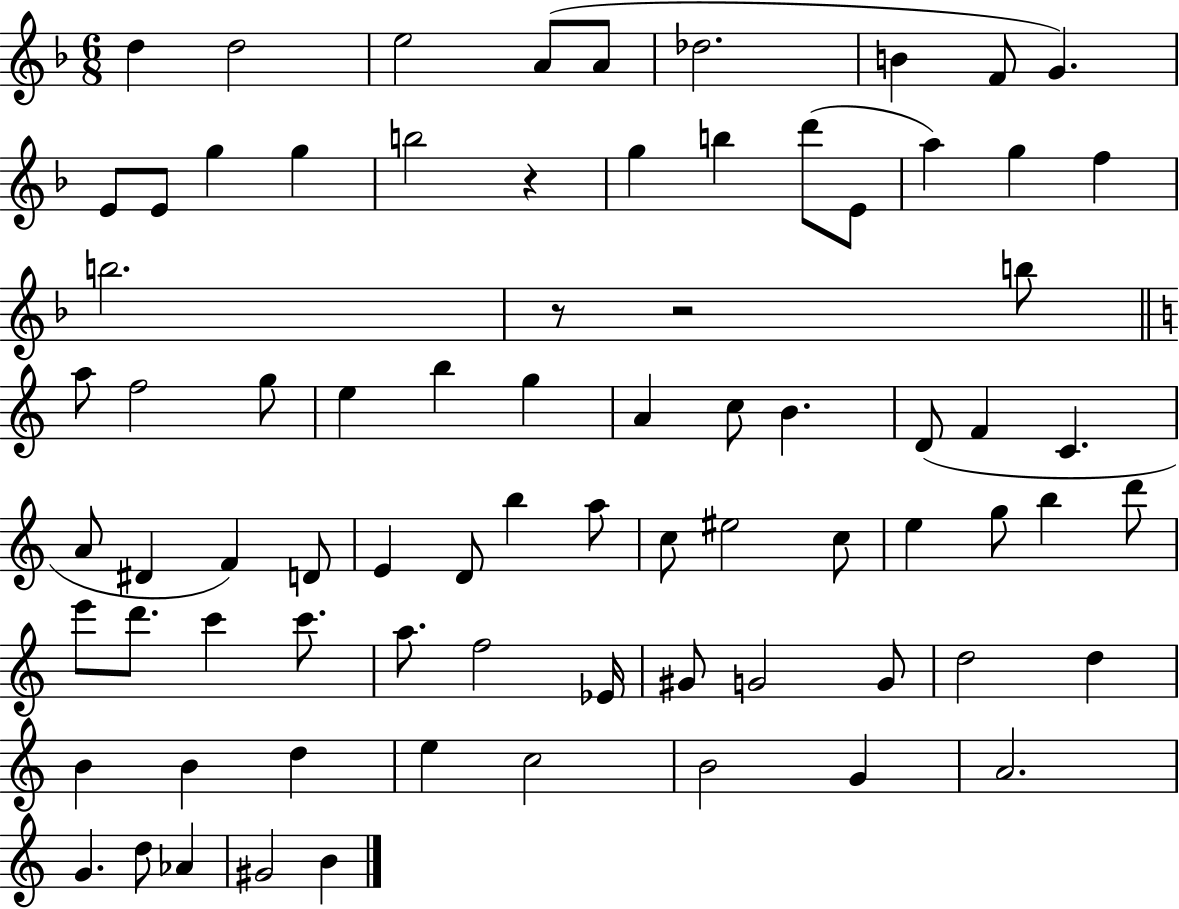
X:1
T:
M:6/8
L:1/8
K:F
d2 d4 | e4 (A A | _d6 | =B2 F G3) |
E E g2 g2 | =b4 z2 | g2 =b2 (d' E | a2) g2 f2 |
=b6 | z z4 =b ||
K:C
a f4 g | e2 b2 g2 | A2 c B3 | (D F2 C3 |
A ^D2 F2) =D | E2 D b2 a | c ^e4 c | e2 g b2 d' |
e' d'3/2 c'2 c'3/2 | a3/2 f4 _E/2 | ^G =G4 =G | d4 d2 |
B2 B2 d2 | e2 c4 | B4 G2 | A6 |
G3 d _A2 | ^G4 B2 |]